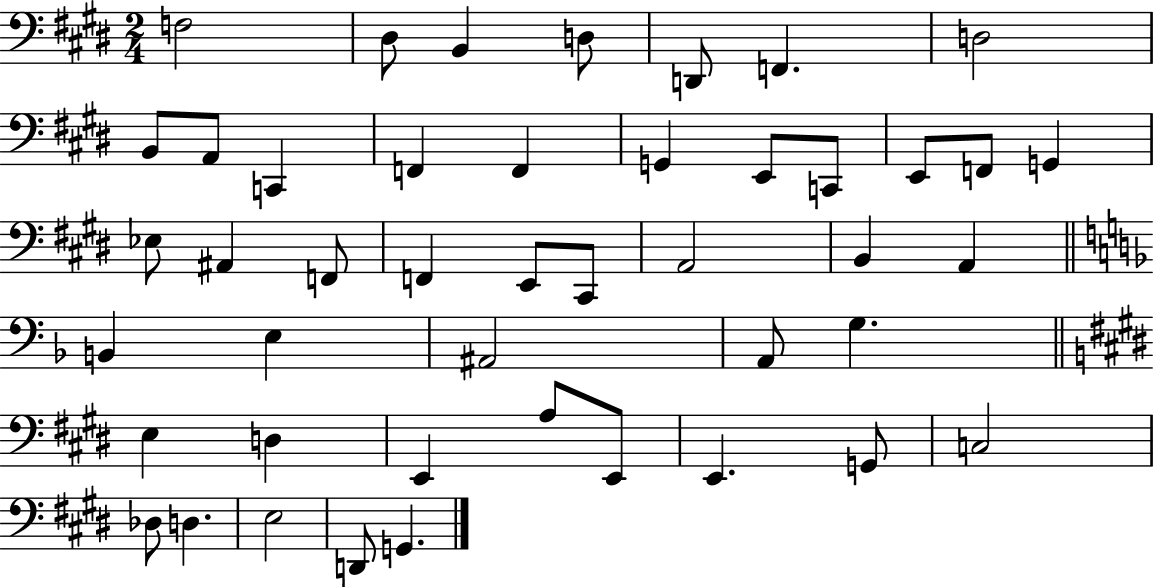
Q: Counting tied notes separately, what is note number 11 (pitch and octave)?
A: F2